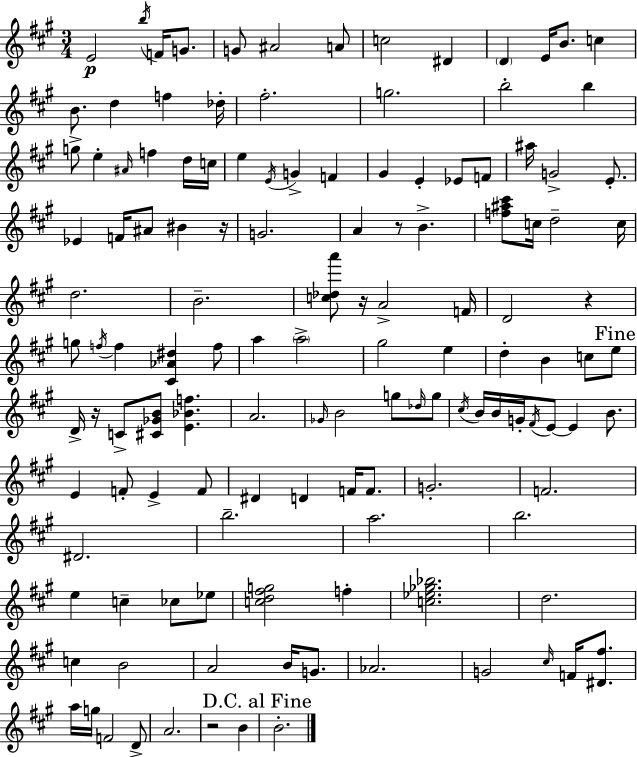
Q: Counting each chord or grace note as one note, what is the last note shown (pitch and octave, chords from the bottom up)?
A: B4